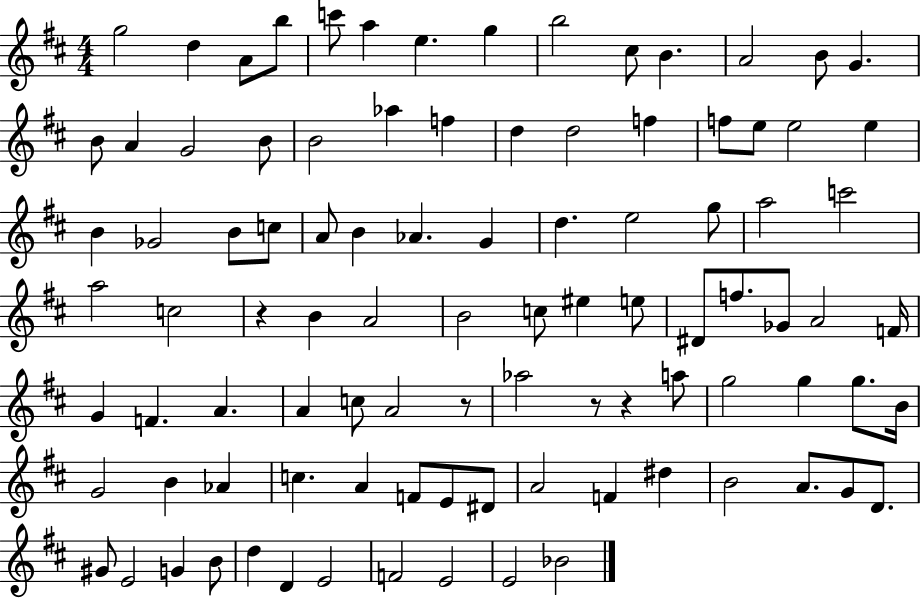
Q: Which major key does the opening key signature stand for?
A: D major